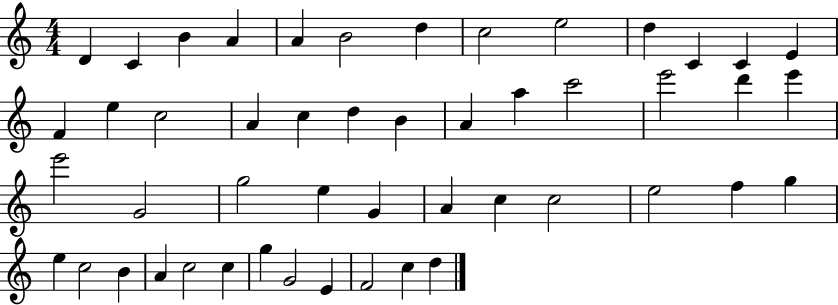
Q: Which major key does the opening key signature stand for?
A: C major